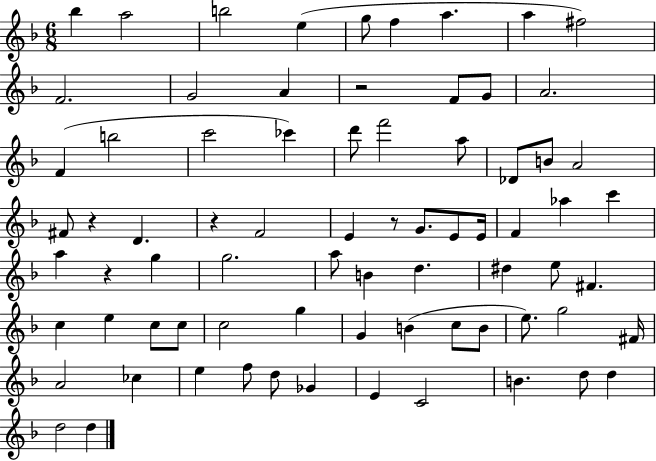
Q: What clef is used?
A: treble